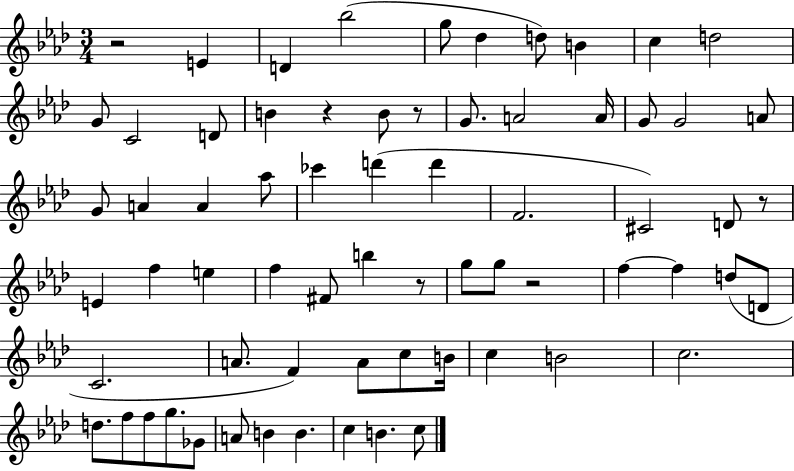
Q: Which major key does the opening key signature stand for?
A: Ab major